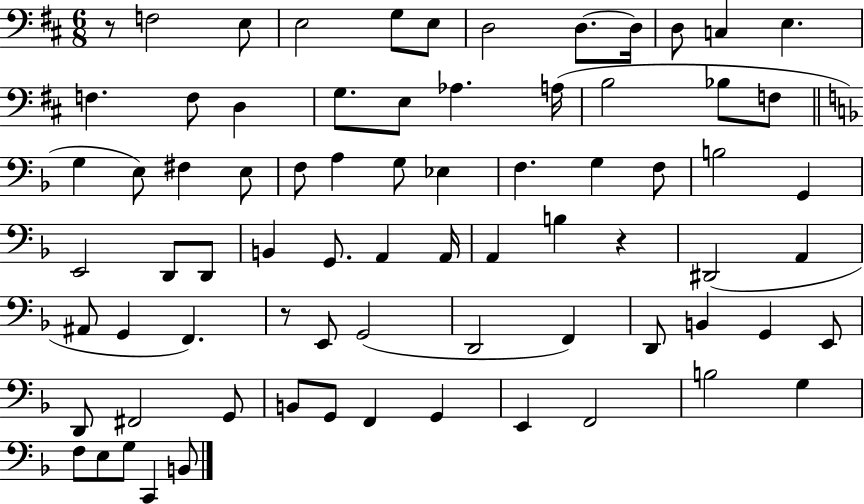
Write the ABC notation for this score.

X:1
T:
M:6/8
L:1/8
K:D clef=bass
z =F,4 E, | E,4 G, E, | D,4 D,3/2- D,/2 | D, =C,2 E,3 |
=F,3 =F, D,2 | G,3/2 E, _A,3 (=A,/2 | B,4 _B, =F, ||
K:F clef=bass
G,2 E,) ^F,2 E, | F, A,2 G, _E,2 | F,3 G,2 F, | =B,4 G,,2 |
E,,4 D,, D,, | =B,,2 G,,3/2 A,,2 A,,/2 | A,,2 =B,2 z2 | (^D,,4 A,,2 |
^A,, G,,2 F,,3) | z E,, (G,,4 | D,,4 F,,2) | D,, =B,,2 G,,2 E,, |
D,, ^F,,4 G,, | =B,, G,, F,,2 G,,2 | E,,2 F,,4 | =B,4 G,2 |
F, E, G, C,,2 =B,, |]